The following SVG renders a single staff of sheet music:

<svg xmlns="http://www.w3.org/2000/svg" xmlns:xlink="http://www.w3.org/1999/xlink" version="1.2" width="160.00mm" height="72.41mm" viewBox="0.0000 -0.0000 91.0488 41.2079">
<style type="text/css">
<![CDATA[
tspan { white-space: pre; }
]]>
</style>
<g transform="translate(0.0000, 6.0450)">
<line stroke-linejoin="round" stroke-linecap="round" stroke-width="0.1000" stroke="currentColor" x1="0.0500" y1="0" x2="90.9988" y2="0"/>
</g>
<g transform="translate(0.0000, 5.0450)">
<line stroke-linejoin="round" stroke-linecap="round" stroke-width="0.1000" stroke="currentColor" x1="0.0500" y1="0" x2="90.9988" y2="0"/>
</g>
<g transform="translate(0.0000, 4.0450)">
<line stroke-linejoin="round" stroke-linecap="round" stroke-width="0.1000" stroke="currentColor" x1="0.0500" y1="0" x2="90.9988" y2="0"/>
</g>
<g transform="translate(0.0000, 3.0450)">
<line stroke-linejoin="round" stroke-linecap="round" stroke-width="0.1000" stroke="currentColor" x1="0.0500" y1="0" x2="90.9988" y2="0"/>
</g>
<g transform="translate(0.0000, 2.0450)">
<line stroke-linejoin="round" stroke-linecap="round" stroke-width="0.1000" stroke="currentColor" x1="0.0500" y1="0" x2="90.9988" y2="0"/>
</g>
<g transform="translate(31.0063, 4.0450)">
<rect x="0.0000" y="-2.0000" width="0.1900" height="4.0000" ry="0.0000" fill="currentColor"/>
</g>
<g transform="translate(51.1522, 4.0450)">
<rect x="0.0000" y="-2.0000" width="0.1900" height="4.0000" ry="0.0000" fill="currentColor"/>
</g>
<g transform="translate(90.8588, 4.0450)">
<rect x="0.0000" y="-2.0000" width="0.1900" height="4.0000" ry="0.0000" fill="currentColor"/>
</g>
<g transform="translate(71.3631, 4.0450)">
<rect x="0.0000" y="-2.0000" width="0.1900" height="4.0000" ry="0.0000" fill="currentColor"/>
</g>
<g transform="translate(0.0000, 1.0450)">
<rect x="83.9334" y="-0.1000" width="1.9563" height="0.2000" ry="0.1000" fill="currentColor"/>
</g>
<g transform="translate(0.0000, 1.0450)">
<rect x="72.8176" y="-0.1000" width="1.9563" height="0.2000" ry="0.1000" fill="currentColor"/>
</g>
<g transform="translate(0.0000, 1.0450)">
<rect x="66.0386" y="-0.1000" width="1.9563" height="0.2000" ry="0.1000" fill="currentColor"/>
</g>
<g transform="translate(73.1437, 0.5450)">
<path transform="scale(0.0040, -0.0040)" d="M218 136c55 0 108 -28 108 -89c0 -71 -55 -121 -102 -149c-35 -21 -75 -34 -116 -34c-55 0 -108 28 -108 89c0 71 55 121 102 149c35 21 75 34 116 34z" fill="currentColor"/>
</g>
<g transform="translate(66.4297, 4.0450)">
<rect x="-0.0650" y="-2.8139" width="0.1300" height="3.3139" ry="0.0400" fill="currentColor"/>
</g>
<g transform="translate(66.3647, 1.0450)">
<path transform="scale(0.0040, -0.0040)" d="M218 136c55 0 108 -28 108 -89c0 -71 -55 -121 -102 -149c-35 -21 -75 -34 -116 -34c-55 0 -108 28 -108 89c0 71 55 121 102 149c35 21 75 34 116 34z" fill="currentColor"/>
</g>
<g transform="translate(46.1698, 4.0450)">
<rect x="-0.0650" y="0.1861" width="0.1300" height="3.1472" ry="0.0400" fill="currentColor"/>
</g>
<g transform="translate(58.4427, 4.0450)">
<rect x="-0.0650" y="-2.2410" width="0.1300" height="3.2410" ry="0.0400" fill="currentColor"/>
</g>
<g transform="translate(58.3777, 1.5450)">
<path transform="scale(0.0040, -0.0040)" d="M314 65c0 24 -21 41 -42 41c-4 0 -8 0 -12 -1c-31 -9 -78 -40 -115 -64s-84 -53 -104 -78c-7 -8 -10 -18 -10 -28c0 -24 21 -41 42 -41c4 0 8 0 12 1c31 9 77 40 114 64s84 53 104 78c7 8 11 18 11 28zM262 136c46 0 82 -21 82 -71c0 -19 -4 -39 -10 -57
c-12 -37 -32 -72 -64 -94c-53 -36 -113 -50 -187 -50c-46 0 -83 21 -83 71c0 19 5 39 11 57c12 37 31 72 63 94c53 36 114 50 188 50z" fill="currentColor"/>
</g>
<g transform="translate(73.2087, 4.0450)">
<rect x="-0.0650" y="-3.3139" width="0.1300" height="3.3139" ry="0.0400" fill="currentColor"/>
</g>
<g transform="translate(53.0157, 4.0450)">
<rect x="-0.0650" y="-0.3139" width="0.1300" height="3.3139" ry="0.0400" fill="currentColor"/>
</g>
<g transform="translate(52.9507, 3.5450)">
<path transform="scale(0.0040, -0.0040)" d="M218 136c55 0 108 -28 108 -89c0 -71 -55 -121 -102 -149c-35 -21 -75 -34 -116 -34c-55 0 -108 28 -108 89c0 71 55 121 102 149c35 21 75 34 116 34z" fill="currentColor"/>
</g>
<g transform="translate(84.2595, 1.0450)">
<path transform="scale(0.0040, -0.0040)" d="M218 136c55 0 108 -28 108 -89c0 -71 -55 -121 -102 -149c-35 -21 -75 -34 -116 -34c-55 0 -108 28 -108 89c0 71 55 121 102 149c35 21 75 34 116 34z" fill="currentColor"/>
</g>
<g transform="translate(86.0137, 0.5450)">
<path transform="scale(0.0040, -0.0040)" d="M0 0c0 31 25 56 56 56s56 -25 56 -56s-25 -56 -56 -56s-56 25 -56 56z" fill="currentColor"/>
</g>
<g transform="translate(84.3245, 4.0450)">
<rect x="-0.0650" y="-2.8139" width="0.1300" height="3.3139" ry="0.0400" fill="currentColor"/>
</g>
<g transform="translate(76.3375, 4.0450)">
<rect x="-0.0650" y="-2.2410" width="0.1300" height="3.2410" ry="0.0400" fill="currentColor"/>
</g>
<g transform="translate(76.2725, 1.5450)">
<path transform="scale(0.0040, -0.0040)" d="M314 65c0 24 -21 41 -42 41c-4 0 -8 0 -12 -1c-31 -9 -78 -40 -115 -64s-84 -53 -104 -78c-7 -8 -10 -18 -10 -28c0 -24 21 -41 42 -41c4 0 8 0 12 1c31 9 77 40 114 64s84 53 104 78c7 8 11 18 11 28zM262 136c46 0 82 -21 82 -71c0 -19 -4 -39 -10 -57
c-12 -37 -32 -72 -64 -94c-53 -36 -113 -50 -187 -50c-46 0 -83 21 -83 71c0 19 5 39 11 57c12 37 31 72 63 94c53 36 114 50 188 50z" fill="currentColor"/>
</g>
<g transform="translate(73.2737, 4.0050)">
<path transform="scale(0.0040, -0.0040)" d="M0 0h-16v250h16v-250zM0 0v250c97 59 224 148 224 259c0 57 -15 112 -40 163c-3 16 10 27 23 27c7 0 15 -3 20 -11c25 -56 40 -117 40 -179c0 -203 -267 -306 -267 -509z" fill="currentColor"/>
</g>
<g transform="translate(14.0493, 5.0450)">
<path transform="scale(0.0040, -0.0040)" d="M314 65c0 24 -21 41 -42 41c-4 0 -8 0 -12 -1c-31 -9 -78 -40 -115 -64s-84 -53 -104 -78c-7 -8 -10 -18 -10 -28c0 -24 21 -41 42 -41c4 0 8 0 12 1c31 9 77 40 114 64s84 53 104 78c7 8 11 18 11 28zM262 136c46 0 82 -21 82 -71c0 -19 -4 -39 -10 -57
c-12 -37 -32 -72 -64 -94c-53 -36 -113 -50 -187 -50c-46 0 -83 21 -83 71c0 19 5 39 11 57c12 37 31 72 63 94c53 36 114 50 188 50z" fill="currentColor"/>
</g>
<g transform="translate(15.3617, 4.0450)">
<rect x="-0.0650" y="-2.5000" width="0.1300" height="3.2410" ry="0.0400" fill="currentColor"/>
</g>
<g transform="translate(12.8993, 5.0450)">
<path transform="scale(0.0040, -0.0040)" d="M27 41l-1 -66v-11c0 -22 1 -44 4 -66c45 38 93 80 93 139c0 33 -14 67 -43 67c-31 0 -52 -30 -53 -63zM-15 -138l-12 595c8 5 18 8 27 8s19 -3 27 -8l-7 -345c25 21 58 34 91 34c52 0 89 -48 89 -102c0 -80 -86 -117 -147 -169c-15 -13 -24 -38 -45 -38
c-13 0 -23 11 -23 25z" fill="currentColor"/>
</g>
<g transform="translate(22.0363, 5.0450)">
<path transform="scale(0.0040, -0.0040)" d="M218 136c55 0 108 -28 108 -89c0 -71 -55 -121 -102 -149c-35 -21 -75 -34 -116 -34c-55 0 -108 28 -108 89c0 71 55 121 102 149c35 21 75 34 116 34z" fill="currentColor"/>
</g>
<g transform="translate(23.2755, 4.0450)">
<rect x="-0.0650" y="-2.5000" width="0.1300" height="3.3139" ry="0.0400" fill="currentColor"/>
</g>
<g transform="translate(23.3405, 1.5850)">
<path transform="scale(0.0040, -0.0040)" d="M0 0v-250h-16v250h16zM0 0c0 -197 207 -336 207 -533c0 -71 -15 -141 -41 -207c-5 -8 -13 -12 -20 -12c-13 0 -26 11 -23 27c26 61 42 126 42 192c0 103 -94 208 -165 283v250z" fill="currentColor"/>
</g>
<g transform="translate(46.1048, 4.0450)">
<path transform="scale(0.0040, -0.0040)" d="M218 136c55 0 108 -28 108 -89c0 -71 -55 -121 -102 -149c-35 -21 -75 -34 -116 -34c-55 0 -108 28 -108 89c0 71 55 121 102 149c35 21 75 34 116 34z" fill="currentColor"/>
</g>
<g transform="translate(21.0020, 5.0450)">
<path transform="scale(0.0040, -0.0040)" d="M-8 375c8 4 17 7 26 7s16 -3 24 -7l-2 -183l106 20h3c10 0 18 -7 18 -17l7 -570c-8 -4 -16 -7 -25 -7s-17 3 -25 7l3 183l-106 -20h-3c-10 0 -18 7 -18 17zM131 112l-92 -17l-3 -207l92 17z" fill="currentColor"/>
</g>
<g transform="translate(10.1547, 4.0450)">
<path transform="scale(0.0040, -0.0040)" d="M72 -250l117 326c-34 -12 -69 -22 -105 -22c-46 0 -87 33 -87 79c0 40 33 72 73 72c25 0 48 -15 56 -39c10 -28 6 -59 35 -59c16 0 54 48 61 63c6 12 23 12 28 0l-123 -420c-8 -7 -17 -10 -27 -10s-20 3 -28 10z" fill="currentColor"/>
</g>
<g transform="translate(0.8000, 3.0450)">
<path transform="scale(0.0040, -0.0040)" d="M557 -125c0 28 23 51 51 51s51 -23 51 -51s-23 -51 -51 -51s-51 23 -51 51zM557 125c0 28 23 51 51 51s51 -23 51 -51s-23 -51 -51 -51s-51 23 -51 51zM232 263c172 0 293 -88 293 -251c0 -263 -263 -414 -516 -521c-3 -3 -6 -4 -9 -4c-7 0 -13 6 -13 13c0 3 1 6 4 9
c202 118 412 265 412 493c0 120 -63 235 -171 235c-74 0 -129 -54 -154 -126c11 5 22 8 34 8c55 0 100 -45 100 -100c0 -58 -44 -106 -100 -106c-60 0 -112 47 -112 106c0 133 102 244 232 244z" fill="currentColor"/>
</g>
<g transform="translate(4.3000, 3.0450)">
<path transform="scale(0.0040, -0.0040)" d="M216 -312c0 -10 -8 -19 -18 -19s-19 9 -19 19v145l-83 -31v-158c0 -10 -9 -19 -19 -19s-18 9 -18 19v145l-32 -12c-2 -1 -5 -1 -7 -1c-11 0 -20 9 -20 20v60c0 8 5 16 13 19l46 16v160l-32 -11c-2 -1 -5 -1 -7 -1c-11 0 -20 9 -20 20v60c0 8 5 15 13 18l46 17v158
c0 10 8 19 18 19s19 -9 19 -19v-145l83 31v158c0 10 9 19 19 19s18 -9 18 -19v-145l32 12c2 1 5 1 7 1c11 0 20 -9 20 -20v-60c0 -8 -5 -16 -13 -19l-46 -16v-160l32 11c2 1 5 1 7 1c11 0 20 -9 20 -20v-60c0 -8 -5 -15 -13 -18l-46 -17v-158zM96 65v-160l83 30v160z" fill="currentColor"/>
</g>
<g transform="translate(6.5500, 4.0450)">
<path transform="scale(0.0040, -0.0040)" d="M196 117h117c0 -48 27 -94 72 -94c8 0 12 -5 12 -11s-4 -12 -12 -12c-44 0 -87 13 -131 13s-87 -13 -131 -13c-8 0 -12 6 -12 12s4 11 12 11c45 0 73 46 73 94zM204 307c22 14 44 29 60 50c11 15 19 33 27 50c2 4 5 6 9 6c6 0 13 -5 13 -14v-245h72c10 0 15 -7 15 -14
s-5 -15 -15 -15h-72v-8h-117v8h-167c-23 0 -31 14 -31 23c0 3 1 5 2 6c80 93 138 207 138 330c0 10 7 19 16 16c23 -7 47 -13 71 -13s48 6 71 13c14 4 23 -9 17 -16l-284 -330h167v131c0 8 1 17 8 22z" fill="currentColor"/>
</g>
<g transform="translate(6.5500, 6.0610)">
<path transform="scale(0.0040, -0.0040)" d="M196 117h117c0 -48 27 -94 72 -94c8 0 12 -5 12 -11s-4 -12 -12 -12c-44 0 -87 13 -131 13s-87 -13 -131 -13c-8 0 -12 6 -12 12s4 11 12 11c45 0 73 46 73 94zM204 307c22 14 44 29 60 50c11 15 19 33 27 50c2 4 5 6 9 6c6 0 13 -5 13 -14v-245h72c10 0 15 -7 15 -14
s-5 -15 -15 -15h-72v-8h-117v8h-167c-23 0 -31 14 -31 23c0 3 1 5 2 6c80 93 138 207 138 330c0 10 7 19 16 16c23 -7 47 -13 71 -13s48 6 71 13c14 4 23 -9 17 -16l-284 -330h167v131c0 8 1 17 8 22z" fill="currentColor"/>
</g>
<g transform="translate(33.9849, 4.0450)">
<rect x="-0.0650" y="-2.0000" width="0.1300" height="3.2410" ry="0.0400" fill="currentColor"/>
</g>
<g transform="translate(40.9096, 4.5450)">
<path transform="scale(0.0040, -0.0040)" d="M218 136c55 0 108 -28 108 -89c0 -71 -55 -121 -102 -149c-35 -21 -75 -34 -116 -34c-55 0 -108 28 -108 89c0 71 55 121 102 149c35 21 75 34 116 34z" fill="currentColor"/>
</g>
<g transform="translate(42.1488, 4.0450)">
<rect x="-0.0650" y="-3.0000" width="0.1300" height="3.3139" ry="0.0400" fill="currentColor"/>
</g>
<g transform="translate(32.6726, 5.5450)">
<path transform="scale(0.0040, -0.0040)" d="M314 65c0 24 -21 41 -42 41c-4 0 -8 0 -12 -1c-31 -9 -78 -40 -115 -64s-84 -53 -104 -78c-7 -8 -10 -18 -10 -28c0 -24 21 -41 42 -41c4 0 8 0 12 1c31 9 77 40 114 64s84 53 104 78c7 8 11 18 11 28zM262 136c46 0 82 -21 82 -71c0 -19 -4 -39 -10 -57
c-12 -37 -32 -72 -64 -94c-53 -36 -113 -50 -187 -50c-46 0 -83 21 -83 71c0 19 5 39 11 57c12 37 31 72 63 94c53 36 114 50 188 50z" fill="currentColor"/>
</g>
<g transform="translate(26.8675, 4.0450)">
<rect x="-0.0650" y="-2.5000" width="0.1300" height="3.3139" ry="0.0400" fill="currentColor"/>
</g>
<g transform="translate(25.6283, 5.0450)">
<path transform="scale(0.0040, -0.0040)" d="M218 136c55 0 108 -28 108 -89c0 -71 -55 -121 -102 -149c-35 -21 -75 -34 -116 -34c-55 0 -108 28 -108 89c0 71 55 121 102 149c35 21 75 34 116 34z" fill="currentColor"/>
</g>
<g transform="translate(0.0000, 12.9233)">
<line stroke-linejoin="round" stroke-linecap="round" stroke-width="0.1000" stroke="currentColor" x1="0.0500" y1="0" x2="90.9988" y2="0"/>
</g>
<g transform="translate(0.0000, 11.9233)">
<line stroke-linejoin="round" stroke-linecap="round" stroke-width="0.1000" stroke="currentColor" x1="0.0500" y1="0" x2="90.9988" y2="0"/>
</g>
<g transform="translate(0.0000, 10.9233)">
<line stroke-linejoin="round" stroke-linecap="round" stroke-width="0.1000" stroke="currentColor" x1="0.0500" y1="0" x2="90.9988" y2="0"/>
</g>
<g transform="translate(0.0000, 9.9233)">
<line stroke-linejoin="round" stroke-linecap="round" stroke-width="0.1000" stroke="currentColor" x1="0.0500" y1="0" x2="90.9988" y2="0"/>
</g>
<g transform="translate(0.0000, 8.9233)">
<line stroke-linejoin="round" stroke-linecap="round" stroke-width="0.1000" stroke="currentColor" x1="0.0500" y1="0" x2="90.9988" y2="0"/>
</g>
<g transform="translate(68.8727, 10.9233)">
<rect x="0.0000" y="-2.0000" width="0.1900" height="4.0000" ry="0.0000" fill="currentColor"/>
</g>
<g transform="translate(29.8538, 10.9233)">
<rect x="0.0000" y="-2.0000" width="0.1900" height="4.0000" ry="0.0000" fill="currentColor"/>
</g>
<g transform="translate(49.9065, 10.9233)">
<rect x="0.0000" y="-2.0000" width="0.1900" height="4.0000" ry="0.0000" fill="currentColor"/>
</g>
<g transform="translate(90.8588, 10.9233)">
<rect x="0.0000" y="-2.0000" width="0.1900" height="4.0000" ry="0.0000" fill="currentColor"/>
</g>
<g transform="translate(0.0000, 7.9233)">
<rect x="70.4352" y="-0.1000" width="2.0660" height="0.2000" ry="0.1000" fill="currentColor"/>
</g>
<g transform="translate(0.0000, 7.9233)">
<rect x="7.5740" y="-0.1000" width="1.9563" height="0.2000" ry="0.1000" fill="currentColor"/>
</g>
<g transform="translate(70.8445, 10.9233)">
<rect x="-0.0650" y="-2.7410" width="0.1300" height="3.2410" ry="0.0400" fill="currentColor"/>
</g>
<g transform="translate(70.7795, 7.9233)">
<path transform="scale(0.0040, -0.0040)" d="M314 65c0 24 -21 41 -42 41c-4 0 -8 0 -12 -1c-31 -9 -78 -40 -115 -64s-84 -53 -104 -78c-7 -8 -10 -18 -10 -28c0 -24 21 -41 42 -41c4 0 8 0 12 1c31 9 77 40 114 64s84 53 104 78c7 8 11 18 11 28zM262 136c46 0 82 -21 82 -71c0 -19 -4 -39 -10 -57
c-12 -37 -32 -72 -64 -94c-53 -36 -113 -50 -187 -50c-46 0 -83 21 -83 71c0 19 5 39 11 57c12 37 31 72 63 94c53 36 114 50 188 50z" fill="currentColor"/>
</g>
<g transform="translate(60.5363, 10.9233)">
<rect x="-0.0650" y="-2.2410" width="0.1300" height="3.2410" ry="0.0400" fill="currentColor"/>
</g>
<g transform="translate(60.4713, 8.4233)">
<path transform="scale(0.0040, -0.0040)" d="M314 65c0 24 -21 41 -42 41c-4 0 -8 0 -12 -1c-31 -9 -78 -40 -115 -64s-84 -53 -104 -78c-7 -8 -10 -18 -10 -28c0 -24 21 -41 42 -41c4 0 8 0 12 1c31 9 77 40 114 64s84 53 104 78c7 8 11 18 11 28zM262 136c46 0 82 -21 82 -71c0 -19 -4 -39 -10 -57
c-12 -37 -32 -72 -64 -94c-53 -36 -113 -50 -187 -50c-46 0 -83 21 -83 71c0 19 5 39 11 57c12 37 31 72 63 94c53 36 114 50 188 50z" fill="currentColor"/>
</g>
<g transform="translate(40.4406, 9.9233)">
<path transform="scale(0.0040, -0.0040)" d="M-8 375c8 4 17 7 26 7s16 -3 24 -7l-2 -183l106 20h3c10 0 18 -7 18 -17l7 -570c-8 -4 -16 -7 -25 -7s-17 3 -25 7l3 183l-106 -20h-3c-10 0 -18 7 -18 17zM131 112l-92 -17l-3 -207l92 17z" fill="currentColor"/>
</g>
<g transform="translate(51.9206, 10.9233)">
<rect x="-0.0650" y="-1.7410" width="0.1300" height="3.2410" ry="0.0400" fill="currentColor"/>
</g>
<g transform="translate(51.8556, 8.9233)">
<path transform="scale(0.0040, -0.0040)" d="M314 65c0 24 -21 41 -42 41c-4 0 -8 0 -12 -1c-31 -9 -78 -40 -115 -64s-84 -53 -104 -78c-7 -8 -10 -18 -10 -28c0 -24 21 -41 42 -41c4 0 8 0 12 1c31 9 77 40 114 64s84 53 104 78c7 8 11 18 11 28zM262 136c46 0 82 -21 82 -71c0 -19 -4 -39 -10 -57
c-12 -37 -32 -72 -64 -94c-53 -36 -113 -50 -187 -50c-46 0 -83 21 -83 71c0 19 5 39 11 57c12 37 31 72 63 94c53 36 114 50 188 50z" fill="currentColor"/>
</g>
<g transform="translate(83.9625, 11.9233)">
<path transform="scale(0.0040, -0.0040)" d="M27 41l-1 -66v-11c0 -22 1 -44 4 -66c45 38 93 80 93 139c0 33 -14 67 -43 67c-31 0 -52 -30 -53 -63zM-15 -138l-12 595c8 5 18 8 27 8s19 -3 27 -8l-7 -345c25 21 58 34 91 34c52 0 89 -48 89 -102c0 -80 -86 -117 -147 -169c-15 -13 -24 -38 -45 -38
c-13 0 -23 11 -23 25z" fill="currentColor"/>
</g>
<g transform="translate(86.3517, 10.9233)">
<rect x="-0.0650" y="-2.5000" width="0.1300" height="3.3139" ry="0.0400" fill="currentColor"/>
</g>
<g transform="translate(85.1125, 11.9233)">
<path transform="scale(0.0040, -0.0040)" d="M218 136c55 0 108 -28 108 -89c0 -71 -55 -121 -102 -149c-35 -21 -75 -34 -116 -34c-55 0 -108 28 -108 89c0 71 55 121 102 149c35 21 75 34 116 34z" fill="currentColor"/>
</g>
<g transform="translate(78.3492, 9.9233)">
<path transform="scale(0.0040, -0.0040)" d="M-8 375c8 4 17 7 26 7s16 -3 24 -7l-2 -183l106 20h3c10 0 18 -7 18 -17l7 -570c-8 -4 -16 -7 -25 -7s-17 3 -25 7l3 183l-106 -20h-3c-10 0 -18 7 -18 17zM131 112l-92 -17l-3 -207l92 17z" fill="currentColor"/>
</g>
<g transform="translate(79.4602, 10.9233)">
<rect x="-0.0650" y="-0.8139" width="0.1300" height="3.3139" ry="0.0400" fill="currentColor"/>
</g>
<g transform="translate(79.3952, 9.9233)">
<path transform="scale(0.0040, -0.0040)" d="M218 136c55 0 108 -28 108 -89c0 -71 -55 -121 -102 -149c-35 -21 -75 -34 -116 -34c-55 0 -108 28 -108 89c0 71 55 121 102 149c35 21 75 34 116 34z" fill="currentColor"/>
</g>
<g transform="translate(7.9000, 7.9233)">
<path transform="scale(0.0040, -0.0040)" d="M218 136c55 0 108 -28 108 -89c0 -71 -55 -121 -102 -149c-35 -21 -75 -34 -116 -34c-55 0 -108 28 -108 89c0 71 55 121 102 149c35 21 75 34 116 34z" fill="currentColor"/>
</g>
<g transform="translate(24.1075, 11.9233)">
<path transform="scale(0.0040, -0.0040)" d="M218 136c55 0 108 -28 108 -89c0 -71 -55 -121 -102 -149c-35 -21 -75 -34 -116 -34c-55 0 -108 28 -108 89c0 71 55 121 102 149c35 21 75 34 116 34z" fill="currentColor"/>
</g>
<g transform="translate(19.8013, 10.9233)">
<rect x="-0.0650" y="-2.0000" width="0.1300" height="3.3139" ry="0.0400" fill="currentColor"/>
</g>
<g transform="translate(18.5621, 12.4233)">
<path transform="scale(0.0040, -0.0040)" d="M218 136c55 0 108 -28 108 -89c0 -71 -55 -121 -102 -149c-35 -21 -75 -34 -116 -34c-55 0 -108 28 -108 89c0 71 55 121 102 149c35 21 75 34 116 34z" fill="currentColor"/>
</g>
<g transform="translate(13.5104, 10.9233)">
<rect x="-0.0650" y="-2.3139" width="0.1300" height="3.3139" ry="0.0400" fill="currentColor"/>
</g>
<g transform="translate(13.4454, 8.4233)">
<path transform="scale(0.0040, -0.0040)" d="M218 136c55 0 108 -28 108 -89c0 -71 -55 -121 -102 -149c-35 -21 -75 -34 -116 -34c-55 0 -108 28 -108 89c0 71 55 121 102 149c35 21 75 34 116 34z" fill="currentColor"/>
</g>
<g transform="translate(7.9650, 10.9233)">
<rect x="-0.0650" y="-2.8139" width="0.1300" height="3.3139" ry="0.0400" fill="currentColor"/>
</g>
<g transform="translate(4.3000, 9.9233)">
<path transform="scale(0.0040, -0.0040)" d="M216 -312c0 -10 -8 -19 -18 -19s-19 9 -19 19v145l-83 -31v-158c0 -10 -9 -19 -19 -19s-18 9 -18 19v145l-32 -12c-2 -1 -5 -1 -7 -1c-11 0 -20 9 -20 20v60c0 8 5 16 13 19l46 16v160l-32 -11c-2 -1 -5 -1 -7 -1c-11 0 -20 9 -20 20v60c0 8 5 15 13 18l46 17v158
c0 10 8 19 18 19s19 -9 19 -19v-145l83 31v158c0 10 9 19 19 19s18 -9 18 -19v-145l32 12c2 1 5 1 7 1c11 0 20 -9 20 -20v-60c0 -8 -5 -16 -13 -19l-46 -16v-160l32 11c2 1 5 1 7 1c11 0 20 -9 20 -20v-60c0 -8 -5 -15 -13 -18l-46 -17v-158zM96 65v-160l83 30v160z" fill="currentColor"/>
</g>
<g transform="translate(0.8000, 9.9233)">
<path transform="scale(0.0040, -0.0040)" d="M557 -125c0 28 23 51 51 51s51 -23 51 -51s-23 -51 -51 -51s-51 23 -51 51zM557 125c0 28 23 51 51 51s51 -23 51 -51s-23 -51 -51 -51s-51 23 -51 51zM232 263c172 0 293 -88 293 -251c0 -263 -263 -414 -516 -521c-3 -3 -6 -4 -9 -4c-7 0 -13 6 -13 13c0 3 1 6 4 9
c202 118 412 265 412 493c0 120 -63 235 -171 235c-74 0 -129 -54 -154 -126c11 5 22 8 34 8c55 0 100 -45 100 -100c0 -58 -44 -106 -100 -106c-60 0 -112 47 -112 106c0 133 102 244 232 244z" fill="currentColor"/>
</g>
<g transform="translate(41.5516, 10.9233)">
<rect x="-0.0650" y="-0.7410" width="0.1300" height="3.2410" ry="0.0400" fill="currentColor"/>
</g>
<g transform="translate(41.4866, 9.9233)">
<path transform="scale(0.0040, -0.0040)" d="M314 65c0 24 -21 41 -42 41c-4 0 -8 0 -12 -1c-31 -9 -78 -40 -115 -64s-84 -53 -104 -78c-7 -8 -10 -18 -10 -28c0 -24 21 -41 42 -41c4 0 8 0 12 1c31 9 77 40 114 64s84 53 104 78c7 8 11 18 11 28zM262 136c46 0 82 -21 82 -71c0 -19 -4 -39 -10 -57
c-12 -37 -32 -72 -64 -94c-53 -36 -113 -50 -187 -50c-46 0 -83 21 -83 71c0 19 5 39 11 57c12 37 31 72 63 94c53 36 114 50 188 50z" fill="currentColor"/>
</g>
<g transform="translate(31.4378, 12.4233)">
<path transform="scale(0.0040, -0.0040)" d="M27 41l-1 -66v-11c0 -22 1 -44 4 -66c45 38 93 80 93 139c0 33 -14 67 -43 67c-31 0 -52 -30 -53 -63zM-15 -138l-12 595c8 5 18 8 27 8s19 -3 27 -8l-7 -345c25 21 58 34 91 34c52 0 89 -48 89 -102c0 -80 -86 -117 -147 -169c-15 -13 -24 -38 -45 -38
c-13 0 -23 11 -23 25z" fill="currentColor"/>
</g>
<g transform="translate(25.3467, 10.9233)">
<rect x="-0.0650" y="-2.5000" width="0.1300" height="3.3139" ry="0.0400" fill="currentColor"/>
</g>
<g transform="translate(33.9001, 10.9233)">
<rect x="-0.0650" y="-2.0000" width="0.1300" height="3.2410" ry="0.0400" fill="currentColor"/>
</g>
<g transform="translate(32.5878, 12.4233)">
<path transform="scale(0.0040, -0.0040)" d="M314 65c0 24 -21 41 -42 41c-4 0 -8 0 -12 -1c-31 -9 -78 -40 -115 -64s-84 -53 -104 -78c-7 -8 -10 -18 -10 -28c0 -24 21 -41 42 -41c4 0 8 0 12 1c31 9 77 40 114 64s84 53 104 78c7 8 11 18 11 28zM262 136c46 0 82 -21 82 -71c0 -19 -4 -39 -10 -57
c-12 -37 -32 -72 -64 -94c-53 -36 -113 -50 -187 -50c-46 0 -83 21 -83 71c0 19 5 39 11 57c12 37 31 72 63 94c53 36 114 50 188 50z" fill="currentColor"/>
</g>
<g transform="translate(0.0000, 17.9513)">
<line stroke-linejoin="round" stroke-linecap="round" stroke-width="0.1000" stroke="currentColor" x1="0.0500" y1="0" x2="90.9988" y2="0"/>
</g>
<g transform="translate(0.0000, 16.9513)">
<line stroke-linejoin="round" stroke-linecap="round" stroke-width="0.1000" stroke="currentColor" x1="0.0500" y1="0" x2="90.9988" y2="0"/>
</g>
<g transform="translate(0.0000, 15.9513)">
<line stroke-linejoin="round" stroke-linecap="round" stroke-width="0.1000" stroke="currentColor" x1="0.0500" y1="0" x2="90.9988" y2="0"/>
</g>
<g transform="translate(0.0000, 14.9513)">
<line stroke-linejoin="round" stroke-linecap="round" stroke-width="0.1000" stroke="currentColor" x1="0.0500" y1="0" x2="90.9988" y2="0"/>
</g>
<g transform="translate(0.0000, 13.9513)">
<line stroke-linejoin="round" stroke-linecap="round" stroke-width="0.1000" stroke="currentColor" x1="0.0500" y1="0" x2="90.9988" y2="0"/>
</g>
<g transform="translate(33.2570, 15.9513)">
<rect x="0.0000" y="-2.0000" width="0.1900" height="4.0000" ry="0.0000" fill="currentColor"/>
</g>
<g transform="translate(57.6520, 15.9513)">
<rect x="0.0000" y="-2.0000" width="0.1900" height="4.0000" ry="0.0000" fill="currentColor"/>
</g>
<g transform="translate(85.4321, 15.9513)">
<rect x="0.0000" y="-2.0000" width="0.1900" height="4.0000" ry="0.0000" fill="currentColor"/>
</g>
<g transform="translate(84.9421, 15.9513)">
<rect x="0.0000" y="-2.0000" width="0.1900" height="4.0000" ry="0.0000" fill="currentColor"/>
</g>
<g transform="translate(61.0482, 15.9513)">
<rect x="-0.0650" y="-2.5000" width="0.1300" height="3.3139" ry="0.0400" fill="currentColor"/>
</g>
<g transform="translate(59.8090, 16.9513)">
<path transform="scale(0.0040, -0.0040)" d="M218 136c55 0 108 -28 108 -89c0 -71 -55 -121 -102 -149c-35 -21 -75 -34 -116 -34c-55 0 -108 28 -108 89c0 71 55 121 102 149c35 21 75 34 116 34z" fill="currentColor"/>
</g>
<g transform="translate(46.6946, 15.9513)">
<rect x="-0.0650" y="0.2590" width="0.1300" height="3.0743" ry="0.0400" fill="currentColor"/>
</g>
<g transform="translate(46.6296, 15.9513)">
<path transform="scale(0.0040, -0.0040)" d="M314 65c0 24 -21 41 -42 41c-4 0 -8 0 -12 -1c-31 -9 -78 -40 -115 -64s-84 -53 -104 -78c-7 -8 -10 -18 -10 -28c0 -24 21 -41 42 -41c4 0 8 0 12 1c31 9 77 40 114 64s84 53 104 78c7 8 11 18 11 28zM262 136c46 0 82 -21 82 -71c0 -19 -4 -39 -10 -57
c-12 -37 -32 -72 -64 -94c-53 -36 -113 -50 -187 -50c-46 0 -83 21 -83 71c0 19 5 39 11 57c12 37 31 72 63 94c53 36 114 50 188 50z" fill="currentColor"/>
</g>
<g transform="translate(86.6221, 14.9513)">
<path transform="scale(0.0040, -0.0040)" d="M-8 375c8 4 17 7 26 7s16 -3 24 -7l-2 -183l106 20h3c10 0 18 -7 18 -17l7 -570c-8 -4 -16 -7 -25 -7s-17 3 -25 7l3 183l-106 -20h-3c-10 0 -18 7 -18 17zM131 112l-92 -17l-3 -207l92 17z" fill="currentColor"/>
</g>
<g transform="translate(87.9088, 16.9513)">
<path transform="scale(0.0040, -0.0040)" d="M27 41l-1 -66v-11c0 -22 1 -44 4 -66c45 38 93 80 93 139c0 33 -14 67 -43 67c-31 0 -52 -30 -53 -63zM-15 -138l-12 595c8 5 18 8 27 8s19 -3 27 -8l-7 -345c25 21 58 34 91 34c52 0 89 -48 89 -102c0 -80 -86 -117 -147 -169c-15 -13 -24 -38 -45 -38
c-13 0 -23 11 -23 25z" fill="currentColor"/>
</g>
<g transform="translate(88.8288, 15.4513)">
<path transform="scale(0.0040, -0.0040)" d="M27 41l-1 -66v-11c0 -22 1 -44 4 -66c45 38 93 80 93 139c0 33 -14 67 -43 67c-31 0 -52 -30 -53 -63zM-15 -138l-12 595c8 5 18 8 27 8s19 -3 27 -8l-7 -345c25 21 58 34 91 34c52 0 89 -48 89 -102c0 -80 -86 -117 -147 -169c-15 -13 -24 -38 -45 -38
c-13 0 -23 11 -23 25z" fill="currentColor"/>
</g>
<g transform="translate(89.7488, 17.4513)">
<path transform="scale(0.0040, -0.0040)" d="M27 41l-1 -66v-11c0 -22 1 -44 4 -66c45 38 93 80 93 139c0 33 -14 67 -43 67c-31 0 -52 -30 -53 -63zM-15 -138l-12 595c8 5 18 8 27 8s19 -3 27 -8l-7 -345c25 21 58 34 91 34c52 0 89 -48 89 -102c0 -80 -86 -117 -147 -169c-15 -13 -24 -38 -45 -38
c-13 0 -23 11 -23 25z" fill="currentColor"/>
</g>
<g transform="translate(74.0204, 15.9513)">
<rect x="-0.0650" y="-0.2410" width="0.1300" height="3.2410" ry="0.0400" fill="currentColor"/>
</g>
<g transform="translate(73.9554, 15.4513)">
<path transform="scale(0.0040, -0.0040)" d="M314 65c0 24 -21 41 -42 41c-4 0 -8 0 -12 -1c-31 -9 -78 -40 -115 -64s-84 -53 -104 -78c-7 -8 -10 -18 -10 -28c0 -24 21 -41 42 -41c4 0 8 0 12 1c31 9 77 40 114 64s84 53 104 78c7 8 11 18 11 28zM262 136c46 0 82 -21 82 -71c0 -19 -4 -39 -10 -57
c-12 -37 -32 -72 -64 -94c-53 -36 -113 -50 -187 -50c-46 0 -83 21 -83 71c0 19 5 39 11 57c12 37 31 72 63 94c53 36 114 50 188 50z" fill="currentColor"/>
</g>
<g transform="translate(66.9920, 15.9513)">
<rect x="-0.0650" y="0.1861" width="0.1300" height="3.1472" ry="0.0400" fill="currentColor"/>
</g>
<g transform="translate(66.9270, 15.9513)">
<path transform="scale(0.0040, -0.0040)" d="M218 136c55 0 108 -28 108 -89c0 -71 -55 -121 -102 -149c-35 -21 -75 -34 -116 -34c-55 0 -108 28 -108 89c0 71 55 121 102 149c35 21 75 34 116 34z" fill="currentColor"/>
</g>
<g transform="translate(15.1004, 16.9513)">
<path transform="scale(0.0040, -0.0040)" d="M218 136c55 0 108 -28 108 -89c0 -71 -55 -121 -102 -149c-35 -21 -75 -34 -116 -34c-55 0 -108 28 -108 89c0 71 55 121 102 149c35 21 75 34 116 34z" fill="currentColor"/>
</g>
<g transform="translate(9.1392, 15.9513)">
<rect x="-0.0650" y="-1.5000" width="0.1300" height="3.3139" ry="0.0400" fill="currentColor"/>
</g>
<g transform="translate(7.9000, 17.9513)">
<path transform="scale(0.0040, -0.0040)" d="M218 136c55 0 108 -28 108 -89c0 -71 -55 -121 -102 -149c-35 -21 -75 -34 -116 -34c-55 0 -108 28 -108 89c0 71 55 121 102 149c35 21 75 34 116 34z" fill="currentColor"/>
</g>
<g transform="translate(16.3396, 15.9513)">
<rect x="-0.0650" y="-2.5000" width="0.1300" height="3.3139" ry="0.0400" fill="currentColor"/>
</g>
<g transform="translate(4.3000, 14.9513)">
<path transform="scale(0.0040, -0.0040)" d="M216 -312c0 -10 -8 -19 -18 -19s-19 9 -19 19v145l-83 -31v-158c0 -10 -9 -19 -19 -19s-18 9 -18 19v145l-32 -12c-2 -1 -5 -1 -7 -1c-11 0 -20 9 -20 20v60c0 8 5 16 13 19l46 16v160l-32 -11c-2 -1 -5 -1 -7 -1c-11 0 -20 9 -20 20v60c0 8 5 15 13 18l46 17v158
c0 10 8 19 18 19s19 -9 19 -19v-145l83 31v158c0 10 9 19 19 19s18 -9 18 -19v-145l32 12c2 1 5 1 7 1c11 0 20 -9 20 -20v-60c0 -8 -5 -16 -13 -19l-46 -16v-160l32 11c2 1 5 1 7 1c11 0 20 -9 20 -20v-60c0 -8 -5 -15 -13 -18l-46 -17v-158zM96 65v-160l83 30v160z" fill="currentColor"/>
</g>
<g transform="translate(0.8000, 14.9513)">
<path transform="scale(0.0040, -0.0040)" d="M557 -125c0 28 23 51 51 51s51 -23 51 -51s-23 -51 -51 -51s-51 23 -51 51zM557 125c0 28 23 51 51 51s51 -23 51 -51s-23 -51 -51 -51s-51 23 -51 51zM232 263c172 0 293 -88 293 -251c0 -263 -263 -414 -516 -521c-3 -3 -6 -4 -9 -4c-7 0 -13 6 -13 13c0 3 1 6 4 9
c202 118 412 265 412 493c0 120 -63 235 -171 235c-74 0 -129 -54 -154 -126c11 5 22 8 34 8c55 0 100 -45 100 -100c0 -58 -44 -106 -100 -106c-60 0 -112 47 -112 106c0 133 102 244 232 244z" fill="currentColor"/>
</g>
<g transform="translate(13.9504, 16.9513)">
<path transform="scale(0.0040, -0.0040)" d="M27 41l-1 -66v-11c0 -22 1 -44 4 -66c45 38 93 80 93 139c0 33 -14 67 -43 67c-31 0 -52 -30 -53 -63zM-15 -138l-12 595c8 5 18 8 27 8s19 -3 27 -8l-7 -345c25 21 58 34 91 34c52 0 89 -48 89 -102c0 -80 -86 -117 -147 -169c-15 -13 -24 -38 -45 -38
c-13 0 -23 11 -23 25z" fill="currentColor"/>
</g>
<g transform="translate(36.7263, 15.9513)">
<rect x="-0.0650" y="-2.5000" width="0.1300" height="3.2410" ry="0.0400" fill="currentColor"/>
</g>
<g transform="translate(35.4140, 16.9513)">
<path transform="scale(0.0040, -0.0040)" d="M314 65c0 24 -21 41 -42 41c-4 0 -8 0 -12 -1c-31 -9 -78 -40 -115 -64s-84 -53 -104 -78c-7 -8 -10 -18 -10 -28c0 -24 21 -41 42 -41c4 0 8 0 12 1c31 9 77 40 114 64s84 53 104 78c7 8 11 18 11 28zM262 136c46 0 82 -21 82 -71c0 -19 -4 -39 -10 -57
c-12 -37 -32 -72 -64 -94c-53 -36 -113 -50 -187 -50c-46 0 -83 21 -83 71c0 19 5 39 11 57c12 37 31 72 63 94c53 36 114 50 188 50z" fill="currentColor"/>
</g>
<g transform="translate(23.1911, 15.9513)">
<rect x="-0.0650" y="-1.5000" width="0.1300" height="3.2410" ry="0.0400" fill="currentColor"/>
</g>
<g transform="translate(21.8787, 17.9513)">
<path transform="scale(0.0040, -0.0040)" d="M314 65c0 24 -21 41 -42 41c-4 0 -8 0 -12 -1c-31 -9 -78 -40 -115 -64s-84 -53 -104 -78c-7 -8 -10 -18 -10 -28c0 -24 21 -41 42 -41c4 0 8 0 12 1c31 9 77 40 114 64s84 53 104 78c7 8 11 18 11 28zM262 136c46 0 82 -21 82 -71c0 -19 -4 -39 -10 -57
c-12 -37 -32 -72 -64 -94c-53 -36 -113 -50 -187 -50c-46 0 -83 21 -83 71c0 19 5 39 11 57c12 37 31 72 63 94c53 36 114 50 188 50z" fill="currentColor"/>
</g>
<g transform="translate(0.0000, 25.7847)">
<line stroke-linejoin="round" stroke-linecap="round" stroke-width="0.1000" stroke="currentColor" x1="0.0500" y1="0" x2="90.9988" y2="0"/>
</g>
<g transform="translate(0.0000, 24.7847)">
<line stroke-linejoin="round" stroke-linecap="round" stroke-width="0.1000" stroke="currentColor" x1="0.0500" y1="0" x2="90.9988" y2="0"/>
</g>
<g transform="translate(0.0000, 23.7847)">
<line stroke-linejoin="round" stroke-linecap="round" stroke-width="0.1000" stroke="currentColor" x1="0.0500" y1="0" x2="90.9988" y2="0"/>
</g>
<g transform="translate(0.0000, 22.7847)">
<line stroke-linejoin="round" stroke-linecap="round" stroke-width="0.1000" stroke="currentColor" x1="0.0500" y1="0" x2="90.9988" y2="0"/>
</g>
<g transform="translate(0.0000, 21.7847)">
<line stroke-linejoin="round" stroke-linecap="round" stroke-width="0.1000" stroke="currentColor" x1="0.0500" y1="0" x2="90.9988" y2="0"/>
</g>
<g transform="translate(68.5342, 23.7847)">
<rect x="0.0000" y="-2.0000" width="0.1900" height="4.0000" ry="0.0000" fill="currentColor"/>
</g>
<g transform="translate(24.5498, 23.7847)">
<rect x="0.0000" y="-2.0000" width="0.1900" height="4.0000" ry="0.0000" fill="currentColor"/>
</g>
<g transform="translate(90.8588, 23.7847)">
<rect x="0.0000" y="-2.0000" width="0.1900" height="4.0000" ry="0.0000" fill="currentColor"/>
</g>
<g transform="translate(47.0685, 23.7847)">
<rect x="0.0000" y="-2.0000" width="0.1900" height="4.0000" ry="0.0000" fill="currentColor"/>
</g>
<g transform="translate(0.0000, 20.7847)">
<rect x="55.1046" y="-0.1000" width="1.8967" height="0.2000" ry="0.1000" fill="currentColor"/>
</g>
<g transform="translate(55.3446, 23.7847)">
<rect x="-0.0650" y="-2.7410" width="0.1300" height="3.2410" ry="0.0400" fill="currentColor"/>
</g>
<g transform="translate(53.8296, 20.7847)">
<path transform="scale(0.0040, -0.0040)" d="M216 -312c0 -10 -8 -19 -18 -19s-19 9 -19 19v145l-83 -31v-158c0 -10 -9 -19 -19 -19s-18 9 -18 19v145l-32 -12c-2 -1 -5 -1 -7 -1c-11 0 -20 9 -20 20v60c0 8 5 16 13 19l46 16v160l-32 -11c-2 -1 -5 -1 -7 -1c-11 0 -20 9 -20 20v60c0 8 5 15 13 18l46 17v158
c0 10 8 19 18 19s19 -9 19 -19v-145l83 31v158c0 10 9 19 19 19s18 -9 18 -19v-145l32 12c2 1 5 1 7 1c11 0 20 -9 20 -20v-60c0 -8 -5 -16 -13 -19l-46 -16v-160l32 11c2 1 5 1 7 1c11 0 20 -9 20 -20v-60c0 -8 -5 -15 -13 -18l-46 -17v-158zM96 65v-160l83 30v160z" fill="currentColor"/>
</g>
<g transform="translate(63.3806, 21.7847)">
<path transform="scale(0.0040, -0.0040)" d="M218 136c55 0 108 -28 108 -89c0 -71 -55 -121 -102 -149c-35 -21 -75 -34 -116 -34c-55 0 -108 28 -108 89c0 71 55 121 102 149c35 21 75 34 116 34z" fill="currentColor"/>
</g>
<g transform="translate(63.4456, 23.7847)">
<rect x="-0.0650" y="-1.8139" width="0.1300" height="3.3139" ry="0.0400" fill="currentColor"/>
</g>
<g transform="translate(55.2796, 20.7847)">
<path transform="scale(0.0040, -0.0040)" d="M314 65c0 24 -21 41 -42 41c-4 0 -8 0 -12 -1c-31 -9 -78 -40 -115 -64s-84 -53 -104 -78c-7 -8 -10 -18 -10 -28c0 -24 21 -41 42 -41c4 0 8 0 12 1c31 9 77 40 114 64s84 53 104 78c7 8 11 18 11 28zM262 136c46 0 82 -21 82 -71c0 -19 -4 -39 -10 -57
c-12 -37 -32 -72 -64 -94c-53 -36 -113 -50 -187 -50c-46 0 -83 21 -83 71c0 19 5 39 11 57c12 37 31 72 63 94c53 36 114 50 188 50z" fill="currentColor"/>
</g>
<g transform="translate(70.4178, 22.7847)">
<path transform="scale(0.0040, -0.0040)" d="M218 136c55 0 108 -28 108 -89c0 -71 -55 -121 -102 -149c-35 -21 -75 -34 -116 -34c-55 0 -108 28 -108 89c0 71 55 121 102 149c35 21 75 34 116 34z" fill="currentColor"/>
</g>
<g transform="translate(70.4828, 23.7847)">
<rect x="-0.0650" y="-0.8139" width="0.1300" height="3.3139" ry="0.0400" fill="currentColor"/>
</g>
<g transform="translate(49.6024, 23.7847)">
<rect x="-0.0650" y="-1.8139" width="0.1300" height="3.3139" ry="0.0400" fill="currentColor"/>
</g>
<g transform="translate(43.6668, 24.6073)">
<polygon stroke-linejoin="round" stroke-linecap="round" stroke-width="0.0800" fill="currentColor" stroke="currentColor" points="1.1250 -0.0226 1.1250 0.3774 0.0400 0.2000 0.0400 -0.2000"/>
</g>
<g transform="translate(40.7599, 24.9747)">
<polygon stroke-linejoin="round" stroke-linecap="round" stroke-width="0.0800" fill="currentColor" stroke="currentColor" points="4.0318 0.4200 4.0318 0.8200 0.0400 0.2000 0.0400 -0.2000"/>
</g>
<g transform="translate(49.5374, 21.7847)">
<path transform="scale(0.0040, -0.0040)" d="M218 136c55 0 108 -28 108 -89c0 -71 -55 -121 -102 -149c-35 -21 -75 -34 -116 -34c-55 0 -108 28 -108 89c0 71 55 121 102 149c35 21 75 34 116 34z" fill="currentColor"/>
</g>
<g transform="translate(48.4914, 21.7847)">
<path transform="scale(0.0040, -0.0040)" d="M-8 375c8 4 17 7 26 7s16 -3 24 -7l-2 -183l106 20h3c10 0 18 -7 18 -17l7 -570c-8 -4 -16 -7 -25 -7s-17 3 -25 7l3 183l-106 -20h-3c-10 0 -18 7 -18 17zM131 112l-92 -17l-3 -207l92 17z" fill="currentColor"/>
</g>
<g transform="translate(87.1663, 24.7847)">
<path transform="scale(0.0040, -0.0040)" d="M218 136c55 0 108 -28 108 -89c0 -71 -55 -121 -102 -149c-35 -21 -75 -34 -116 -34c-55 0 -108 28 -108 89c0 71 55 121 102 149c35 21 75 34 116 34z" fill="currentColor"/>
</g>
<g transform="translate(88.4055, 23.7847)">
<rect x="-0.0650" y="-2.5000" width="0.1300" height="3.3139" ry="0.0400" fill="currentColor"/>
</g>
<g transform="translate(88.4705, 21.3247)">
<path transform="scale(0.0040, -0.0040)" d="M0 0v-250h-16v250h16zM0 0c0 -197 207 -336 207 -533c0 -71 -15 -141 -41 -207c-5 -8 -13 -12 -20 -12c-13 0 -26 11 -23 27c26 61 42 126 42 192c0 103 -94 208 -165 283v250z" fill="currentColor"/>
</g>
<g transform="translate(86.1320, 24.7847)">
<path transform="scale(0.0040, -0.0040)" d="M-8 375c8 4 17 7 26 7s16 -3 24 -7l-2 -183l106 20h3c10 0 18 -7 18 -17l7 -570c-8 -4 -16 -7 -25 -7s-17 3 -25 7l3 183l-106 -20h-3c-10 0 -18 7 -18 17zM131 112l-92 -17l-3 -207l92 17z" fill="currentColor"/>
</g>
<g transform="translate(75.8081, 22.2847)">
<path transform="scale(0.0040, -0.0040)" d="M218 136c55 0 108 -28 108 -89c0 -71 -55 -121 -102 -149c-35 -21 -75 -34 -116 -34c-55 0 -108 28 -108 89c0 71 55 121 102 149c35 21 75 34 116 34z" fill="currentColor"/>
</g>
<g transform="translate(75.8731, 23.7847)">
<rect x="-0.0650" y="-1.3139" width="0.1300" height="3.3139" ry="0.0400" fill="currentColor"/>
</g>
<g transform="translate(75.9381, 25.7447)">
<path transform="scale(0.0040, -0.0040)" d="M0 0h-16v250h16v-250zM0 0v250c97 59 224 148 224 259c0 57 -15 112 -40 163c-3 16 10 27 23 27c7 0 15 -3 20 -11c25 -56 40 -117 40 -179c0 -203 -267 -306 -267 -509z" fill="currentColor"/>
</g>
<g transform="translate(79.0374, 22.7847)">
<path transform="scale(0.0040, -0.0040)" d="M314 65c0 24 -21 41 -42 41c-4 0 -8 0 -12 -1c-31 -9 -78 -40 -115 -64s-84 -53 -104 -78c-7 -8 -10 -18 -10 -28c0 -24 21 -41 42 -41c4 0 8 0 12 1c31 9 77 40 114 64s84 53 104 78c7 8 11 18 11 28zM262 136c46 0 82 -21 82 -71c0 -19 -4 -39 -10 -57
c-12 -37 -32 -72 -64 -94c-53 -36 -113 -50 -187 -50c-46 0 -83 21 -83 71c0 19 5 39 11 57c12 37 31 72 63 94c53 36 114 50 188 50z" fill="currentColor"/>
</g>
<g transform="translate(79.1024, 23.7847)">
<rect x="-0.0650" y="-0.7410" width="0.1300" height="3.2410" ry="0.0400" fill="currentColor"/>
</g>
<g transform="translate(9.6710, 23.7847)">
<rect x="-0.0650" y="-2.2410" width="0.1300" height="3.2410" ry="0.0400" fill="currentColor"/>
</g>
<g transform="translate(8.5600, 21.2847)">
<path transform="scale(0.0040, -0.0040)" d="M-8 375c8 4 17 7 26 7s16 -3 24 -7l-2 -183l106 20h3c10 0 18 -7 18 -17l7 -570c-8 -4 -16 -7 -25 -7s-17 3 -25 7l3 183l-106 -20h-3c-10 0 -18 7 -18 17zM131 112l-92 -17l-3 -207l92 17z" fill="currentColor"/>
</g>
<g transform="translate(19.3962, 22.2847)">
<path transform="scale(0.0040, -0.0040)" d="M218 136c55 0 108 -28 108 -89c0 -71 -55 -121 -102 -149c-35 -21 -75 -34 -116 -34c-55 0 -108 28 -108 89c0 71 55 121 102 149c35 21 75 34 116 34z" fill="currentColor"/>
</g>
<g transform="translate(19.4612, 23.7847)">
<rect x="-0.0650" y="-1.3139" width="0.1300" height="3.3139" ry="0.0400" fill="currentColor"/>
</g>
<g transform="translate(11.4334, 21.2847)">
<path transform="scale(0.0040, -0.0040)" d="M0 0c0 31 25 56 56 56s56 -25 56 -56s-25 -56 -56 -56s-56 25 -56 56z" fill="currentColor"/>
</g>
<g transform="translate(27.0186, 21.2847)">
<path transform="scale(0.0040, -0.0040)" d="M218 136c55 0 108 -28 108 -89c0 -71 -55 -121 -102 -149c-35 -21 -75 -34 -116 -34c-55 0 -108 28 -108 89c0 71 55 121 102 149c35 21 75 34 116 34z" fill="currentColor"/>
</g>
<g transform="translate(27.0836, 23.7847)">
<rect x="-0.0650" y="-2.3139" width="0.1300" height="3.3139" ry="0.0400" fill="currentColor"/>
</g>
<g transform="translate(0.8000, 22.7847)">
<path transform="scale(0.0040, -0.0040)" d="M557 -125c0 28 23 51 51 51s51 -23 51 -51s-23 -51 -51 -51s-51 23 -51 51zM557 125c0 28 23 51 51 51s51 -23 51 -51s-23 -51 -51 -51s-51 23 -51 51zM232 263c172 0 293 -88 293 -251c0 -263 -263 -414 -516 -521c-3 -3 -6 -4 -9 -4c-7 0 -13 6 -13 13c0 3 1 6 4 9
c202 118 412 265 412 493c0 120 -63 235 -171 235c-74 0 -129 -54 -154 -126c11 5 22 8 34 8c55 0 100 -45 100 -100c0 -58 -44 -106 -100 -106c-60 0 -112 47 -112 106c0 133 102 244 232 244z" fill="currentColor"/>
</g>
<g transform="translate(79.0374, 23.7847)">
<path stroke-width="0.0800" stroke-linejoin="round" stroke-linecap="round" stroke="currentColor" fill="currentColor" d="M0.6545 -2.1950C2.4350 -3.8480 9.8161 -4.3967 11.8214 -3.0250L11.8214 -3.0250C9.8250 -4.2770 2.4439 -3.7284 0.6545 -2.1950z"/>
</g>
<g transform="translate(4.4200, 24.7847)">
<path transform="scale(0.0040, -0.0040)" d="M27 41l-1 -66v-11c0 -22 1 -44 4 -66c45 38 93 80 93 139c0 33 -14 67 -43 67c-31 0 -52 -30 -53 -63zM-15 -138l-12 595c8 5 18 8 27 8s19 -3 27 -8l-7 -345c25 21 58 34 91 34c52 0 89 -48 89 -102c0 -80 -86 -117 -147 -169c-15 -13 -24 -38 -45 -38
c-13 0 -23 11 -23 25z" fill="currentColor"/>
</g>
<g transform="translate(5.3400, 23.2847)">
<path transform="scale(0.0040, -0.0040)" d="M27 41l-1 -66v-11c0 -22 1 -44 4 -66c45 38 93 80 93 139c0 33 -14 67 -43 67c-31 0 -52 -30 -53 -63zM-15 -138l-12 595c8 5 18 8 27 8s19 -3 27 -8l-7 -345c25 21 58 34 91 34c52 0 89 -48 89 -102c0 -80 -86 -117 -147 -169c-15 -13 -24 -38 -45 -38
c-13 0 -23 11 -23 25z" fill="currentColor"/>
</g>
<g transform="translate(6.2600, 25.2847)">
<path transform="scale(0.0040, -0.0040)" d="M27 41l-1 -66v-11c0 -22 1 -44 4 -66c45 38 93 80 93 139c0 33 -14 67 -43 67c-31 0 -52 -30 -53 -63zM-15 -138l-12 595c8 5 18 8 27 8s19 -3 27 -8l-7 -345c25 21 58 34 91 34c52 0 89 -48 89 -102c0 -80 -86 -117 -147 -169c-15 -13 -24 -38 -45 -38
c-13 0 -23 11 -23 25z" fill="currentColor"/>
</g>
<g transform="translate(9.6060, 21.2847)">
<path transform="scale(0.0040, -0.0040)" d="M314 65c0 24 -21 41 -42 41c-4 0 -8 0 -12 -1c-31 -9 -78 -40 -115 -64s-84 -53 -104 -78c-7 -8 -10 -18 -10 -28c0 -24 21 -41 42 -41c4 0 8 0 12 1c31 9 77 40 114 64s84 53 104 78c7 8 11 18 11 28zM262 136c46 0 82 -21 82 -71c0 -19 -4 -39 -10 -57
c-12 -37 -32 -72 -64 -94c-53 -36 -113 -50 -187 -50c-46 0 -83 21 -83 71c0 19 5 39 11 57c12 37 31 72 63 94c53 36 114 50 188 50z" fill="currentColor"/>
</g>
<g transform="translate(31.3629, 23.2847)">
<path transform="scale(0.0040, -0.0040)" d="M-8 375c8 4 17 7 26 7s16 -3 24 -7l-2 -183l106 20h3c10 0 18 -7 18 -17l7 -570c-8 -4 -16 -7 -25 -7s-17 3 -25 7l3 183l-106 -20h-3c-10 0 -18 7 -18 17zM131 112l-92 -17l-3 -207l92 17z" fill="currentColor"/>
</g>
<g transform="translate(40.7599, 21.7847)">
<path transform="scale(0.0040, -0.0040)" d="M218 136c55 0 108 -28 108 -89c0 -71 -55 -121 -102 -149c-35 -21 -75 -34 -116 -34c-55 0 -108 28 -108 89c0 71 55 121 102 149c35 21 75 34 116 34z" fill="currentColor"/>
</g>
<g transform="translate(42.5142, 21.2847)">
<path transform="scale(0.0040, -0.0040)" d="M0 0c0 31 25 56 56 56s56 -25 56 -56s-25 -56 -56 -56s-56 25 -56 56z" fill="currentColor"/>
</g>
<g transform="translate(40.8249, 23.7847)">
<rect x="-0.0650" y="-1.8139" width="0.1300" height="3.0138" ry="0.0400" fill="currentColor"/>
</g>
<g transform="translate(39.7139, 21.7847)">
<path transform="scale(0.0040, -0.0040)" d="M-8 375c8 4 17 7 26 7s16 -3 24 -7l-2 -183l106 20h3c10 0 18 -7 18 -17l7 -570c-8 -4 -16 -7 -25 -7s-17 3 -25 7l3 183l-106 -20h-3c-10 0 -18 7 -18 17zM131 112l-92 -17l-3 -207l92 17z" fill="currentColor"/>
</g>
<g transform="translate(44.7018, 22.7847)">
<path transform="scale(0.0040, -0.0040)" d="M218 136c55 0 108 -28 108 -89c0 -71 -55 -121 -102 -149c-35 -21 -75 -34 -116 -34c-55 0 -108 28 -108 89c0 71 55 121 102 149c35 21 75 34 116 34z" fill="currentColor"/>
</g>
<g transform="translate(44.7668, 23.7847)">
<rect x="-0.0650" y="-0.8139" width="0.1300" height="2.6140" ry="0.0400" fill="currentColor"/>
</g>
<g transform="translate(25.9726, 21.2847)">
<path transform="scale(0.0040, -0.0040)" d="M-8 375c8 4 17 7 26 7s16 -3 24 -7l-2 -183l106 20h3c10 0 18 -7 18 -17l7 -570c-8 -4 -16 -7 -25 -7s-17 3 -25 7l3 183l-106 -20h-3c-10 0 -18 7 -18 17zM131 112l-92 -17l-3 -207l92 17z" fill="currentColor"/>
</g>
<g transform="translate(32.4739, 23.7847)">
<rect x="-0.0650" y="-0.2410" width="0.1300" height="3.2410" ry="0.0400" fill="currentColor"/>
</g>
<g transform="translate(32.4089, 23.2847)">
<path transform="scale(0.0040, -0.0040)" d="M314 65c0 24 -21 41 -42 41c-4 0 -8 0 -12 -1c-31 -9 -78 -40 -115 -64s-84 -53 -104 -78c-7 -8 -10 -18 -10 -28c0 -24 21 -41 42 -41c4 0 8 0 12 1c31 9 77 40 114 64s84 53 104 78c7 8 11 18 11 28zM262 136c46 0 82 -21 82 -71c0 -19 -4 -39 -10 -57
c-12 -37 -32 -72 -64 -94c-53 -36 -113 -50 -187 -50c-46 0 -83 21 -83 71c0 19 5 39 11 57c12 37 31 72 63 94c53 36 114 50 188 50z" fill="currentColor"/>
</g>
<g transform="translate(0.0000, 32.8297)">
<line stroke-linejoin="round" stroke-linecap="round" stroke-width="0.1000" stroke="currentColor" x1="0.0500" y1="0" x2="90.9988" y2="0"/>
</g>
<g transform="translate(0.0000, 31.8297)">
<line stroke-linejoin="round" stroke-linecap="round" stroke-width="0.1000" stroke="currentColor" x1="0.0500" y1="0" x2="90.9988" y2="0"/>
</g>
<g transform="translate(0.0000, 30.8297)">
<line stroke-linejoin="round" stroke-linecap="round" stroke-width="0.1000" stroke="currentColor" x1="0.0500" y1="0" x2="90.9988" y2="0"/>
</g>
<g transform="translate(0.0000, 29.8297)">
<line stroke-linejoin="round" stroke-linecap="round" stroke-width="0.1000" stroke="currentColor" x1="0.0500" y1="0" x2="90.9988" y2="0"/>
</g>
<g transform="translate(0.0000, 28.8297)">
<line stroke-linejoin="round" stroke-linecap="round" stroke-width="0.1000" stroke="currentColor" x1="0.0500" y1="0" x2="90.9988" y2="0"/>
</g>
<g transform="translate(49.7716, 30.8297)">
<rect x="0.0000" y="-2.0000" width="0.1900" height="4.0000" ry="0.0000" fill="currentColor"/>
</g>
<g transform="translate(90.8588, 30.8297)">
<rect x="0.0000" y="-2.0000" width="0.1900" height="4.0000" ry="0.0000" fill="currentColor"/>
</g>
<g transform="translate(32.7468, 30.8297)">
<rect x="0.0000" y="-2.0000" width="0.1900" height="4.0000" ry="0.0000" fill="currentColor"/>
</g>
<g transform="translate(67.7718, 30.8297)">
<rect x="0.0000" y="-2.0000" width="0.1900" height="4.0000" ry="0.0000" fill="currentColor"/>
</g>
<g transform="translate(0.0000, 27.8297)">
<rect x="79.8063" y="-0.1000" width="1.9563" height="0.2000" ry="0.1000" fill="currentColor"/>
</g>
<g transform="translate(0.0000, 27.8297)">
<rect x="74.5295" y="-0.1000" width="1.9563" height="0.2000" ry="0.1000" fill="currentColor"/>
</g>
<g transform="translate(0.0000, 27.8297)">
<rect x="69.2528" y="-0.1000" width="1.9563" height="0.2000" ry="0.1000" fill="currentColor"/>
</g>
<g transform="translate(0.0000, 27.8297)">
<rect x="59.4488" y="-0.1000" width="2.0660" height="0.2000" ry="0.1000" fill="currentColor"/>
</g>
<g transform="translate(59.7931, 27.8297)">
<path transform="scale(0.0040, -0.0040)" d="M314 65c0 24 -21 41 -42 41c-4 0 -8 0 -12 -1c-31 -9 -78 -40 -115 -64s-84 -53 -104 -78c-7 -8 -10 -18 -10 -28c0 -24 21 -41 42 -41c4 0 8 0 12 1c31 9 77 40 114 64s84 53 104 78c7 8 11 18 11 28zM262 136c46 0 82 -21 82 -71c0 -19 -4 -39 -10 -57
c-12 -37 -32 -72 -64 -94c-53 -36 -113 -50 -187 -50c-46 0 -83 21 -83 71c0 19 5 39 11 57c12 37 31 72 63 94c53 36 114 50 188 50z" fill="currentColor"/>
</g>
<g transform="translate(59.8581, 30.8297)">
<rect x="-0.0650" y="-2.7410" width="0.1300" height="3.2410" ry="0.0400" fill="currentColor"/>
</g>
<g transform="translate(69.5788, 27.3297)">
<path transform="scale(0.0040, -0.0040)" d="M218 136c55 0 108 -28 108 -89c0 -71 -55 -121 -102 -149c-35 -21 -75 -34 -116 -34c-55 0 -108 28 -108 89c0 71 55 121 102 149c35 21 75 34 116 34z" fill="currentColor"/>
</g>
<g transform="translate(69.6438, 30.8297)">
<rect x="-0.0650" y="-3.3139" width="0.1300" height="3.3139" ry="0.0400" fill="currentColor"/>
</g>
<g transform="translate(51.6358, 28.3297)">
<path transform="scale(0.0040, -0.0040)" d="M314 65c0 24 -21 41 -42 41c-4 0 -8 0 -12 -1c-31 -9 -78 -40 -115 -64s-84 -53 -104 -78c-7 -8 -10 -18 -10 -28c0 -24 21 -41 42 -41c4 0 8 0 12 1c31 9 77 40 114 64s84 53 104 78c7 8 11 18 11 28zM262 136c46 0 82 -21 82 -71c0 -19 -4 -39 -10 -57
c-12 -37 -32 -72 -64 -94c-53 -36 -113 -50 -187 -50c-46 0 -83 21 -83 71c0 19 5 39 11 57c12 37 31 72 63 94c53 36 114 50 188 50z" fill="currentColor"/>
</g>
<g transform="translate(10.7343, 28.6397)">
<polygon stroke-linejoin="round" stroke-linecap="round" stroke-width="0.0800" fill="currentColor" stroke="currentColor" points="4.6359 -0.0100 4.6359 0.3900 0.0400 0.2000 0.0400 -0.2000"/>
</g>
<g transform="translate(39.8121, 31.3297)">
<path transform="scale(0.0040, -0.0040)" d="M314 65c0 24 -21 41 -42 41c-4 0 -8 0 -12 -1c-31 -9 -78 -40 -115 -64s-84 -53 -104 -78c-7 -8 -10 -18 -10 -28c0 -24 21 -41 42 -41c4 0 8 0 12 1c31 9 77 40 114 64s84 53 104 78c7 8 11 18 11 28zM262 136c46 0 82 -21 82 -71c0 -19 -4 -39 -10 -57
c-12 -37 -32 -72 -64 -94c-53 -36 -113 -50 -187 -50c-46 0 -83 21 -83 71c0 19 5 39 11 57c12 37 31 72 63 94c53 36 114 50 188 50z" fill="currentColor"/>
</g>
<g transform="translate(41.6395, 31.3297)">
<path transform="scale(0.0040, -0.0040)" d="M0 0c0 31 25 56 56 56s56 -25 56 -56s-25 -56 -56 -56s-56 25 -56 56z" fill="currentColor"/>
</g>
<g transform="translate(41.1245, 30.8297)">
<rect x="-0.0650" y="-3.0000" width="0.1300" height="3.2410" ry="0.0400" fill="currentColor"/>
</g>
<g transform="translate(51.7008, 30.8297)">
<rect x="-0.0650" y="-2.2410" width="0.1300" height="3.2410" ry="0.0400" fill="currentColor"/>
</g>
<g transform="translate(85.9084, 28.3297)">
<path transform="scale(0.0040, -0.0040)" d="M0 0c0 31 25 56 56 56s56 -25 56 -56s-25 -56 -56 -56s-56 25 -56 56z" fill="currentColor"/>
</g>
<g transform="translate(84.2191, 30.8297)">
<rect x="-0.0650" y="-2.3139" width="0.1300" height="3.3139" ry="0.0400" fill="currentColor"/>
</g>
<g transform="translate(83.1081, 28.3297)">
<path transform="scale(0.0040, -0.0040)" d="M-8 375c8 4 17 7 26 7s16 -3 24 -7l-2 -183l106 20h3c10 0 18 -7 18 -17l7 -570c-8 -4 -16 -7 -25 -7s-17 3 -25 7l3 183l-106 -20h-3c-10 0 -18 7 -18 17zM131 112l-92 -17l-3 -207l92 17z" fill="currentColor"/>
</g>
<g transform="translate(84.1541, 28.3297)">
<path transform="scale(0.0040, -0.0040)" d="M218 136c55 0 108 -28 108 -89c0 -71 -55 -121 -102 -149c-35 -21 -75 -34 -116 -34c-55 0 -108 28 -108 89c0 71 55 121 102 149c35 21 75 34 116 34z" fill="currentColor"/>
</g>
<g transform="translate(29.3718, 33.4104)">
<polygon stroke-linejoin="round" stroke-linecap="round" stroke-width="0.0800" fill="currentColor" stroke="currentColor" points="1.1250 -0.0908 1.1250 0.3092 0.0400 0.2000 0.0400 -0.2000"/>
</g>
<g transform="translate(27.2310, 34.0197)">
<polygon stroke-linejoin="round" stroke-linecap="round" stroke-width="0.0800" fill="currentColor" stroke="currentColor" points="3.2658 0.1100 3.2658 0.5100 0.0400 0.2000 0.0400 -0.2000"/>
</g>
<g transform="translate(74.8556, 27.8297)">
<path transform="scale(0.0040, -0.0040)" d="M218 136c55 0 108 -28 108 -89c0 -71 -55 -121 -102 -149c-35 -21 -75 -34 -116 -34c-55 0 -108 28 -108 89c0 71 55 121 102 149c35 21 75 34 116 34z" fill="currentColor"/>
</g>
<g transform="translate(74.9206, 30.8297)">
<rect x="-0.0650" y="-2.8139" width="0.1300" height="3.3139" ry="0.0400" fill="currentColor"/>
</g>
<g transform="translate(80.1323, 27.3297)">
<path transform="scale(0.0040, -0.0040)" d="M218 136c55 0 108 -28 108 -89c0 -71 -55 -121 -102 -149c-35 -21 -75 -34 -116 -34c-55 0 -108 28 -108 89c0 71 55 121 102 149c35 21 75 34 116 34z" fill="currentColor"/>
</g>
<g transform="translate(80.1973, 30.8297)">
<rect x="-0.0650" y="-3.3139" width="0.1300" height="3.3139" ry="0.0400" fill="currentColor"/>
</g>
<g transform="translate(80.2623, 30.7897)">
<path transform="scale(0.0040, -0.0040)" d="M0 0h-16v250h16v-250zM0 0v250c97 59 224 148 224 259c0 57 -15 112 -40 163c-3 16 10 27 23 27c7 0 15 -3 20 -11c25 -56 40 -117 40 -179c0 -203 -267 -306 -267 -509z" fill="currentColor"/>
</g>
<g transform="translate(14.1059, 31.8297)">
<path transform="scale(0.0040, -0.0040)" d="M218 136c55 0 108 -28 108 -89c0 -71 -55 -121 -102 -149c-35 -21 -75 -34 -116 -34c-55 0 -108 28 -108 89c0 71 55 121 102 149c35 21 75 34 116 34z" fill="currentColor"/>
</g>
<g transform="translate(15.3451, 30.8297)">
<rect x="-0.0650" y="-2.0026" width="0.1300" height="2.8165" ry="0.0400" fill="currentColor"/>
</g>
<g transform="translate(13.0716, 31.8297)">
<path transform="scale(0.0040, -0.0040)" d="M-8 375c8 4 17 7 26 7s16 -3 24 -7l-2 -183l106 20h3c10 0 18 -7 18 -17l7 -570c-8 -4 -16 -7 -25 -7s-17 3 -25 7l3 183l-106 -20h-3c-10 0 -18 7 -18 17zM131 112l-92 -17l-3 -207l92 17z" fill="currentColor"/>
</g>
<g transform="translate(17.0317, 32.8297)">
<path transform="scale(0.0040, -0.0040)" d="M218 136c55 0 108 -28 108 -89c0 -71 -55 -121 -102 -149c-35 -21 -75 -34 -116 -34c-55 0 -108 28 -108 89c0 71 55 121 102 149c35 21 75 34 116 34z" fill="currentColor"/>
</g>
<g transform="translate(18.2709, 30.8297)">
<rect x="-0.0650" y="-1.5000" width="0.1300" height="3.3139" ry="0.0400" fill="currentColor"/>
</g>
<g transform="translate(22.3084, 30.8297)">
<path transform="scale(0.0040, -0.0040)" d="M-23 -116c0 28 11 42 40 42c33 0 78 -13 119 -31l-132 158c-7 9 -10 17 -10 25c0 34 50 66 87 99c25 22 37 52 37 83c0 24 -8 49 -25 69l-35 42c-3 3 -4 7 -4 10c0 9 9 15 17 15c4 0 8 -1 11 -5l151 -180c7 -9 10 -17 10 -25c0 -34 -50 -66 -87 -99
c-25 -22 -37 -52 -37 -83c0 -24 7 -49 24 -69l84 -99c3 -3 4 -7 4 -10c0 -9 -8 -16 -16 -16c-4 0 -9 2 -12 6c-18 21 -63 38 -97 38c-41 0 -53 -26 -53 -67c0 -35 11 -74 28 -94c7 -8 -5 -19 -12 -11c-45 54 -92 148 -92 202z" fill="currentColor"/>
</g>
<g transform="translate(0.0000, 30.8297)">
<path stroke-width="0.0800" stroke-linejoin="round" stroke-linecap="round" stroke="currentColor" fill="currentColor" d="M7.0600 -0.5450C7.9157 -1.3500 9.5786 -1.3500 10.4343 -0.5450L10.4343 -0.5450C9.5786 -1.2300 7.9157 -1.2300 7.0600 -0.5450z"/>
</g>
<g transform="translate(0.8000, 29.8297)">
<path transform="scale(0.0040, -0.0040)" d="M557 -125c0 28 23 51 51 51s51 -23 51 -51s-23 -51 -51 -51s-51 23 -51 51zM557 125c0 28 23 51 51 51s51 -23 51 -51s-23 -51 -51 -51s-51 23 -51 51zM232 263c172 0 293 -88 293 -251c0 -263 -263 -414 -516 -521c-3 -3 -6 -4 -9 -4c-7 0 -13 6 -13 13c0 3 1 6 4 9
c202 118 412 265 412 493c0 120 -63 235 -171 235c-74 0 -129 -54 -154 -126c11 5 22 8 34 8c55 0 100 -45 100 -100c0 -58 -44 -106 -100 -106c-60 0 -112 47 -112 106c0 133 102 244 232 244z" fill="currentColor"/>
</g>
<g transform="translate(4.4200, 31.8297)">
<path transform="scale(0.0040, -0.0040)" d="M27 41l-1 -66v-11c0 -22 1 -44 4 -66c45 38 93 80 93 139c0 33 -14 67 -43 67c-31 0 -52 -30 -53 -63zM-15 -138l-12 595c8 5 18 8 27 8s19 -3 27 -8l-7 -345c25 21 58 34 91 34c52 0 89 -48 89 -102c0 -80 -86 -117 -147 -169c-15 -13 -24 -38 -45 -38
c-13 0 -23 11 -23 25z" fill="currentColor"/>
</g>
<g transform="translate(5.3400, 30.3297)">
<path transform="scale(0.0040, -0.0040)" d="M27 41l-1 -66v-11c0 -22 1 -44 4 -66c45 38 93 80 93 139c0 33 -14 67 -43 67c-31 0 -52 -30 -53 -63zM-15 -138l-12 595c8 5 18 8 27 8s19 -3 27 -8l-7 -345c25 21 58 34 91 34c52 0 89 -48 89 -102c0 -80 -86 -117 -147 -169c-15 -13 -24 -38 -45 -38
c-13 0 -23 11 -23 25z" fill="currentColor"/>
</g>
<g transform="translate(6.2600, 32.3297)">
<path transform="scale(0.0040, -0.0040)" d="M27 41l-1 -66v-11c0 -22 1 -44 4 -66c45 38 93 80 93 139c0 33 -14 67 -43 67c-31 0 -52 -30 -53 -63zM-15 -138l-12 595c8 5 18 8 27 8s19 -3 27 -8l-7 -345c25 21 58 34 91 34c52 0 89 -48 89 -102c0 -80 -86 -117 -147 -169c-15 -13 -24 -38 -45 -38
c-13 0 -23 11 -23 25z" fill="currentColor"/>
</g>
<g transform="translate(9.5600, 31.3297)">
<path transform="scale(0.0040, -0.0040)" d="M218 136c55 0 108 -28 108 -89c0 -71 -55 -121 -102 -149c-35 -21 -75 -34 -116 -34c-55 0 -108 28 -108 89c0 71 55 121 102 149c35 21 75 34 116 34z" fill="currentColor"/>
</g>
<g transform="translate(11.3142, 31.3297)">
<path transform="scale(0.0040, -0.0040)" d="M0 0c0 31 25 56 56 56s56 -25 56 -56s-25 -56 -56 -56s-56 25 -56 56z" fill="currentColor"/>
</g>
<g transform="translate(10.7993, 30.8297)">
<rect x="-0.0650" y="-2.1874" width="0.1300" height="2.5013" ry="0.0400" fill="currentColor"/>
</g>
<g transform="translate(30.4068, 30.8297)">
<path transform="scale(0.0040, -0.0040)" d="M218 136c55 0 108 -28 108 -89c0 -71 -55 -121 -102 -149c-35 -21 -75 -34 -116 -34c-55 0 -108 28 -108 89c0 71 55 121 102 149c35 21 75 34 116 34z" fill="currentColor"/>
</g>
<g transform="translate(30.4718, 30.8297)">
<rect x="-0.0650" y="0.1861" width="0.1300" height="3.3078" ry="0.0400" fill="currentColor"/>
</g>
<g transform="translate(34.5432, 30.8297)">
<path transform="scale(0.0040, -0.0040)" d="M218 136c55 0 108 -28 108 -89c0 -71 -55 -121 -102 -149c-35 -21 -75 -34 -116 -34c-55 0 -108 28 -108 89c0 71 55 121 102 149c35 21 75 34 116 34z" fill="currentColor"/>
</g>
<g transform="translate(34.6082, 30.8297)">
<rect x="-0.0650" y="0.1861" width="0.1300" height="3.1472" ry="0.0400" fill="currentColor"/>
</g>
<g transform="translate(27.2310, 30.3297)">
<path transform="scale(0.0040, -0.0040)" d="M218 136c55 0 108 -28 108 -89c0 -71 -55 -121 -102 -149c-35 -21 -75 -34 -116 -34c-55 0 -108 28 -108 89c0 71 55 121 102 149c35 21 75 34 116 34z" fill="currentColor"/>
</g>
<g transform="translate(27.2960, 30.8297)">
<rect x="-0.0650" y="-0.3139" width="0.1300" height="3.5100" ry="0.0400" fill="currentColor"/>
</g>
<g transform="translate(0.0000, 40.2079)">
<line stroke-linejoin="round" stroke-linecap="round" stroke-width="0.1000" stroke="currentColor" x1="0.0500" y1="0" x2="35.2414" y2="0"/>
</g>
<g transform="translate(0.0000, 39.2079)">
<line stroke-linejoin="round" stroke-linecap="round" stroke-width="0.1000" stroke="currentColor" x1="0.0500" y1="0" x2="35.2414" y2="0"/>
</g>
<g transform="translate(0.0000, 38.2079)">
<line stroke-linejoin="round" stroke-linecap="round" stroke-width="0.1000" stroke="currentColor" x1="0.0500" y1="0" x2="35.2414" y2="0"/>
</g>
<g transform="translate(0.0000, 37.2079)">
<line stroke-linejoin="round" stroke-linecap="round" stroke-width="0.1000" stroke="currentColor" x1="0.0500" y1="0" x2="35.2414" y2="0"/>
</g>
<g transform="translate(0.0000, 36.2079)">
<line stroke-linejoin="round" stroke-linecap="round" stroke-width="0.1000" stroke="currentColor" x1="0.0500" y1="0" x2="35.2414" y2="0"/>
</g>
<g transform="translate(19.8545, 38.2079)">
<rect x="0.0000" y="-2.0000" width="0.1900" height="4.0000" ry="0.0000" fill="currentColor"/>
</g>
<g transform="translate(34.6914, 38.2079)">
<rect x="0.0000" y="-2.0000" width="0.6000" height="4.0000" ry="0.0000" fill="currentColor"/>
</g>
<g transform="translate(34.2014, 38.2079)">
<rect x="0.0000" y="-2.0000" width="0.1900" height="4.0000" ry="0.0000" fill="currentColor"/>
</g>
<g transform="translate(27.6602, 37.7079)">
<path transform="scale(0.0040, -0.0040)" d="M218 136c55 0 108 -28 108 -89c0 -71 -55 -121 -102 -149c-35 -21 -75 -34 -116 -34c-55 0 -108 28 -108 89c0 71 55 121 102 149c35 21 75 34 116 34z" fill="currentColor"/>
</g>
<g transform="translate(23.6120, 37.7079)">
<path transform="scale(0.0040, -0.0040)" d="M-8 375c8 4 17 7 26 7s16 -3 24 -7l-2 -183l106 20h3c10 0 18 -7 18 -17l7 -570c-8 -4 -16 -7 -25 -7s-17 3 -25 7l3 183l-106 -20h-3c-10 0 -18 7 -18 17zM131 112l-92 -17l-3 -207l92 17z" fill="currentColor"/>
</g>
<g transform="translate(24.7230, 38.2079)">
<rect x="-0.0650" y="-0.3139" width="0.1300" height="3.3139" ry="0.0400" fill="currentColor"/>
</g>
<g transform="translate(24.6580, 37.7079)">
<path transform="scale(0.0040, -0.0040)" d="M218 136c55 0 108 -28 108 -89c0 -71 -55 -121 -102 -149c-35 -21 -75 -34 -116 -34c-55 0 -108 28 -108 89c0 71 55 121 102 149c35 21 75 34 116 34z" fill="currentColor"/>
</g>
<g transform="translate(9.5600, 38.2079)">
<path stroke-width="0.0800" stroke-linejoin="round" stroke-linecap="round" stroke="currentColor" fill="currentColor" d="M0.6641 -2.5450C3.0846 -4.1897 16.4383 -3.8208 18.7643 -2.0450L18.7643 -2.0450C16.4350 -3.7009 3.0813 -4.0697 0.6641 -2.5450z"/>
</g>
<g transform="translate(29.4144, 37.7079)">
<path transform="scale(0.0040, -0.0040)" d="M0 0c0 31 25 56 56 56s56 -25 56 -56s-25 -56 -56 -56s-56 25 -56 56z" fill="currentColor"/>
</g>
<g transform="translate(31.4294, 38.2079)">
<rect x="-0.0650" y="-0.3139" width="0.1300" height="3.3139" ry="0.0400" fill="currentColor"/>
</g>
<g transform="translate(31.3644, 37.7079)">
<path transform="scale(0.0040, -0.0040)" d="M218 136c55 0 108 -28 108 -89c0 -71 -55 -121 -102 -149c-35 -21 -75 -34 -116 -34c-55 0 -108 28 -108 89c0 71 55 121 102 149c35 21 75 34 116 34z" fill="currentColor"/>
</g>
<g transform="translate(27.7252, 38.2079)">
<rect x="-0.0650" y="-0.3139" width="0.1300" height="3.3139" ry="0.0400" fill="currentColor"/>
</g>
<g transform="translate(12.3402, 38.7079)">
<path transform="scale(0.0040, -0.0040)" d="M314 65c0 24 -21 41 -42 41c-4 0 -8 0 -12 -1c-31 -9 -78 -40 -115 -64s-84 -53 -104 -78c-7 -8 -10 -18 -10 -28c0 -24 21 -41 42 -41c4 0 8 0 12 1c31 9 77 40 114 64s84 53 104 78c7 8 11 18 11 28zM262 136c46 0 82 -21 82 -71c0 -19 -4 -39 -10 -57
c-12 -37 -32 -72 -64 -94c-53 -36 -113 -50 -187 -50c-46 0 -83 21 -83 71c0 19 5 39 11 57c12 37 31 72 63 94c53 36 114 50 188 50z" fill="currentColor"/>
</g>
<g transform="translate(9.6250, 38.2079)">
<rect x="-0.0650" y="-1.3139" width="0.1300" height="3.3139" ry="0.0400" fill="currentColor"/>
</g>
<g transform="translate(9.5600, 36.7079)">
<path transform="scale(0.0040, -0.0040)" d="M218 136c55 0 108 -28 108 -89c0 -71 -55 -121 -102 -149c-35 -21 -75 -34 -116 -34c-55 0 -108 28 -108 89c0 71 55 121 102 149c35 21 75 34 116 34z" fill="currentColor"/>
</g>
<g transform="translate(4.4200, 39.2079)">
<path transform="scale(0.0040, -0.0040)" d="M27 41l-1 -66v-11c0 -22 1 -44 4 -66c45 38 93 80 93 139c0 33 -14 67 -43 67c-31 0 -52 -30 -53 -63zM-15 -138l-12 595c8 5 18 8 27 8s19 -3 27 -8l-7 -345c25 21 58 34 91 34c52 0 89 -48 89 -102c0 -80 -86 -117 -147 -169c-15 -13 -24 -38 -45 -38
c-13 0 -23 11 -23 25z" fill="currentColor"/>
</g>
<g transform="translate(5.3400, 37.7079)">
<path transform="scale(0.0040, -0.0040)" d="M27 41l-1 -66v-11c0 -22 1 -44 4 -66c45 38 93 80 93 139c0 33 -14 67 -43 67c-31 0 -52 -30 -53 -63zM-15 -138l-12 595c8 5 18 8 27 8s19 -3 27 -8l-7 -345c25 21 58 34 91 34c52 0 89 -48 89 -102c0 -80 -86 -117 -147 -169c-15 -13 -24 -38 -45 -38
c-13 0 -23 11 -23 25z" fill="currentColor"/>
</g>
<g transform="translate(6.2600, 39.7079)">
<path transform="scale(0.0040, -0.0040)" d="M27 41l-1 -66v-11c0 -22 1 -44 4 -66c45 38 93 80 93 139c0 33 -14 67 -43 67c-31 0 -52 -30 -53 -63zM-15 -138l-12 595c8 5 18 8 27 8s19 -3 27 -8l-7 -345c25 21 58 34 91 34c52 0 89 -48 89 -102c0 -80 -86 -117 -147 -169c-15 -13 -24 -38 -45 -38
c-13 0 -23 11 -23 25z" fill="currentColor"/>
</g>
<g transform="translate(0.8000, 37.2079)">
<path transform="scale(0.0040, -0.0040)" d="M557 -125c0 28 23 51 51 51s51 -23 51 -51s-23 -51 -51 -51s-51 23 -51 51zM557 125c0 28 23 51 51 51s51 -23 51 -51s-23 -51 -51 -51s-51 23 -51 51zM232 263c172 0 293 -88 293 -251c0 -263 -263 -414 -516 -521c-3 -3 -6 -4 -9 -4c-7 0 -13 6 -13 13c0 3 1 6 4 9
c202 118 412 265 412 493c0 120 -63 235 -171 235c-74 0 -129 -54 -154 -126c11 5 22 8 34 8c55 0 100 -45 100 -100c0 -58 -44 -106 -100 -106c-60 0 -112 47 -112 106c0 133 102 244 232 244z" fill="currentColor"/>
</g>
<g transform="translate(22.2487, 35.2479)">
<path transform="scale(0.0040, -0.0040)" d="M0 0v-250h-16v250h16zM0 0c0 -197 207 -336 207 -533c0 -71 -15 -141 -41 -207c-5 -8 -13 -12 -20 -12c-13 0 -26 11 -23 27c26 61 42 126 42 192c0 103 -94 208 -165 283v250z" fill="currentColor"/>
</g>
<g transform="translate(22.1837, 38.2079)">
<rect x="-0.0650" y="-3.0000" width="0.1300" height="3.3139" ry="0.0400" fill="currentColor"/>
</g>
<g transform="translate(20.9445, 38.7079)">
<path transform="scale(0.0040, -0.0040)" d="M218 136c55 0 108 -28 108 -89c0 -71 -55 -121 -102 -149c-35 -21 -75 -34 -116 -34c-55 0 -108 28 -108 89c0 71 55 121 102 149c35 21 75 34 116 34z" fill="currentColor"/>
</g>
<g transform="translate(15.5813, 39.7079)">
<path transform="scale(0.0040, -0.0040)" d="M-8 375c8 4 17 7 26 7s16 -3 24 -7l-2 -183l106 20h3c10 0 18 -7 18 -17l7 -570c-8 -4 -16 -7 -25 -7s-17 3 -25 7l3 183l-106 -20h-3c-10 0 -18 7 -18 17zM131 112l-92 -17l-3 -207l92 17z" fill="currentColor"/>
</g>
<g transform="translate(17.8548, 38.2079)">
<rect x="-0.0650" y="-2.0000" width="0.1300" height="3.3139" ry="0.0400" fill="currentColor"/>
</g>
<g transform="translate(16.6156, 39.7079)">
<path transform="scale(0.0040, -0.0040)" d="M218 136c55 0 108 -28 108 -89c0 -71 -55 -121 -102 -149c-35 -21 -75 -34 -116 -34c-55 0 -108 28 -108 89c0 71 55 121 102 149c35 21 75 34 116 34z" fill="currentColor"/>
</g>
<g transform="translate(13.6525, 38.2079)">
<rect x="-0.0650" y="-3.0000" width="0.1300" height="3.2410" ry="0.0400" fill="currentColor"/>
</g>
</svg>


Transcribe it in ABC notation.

X:1
T:
M:4/4
L:1/8
K:G clef=bass
z _B,,4 =B,, =B,,2 | A,,4 C,2 D,2 | E,2 B,4 C2 | D B,4 C3 |
C2 B,2 A,,2 B,,2 | _A,,4 =F,4 | A,4 B,4 | C4 =F,2 _B,,2 |
G,,2 _B,,2 G,,4 | B,,4 D,4 | B,,2 D,2 E,4 ||
K:Cm clef=bass
=B,6 G,2 | =B,2 =E,4 =A,3/2 F,/2 | =A,2 ^C4 =A,2 | F,2 G, (F,4 =B,, |
C,3/2) =B,, G,,2 z2 E, D,/2 | D,2 C,6 | B,4 C4 | D2 C2 D =B,3 |
(G,2 C,4 =A,,2 | C, =E,2 =E,3) =E,2 |]